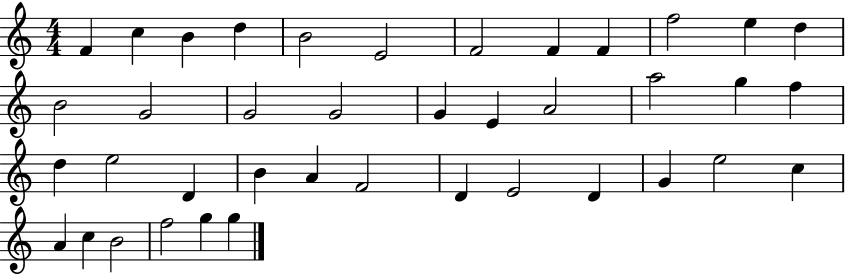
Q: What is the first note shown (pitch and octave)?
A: F4